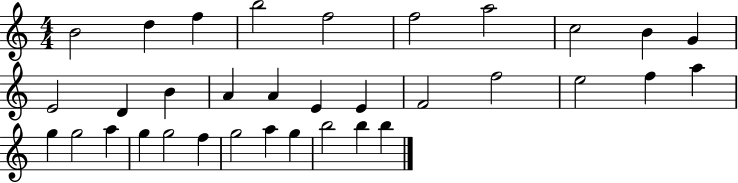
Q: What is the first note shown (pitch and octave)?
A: B4